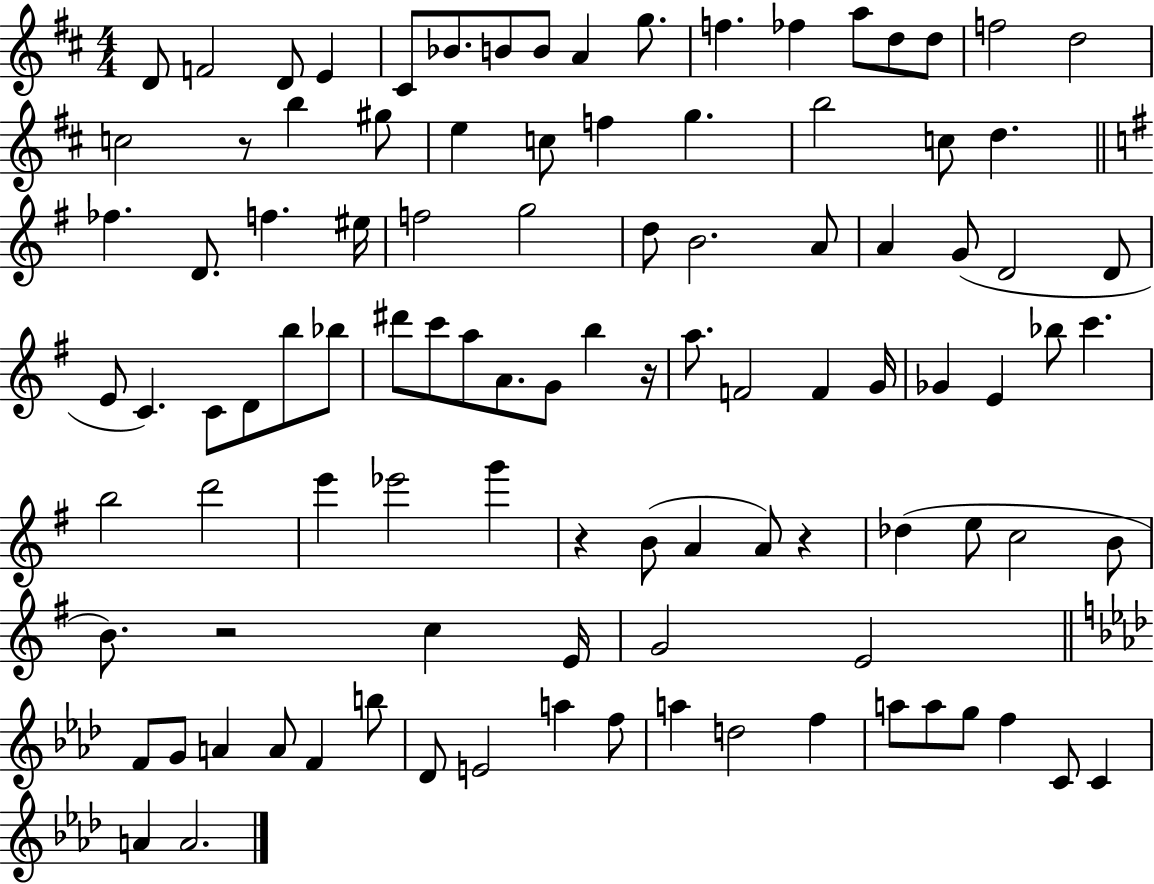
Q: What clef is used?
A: treble